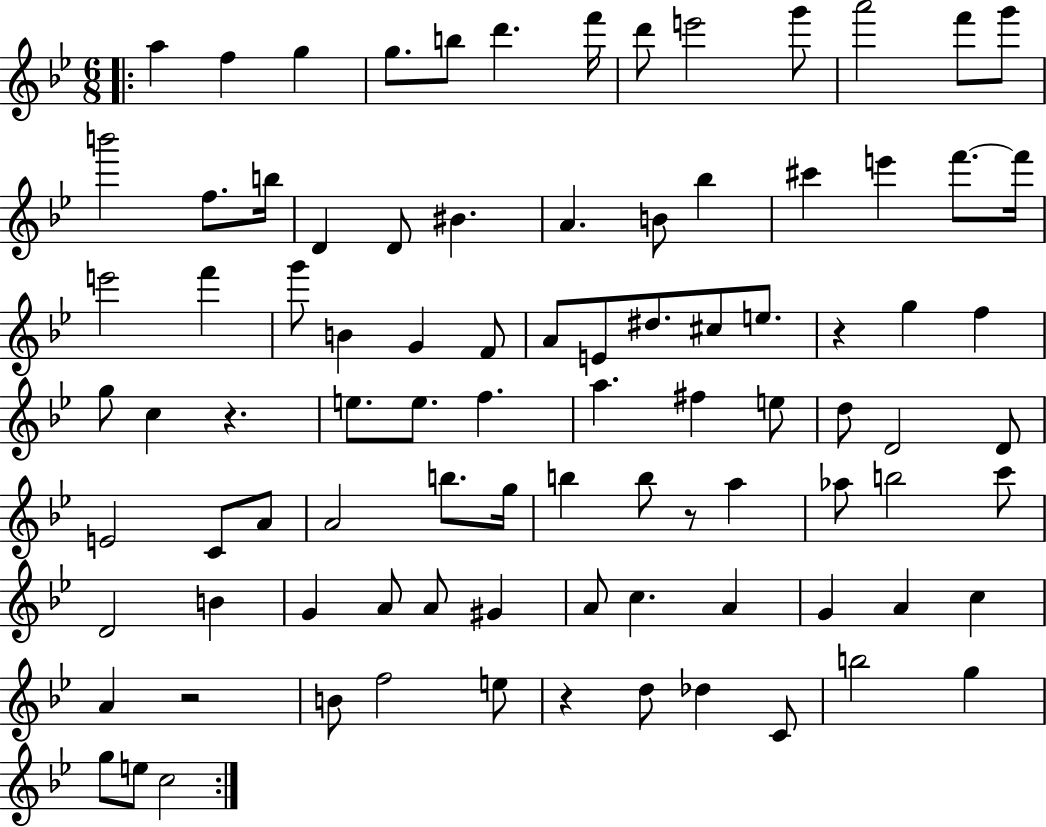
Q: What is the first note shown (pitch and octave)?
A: A5